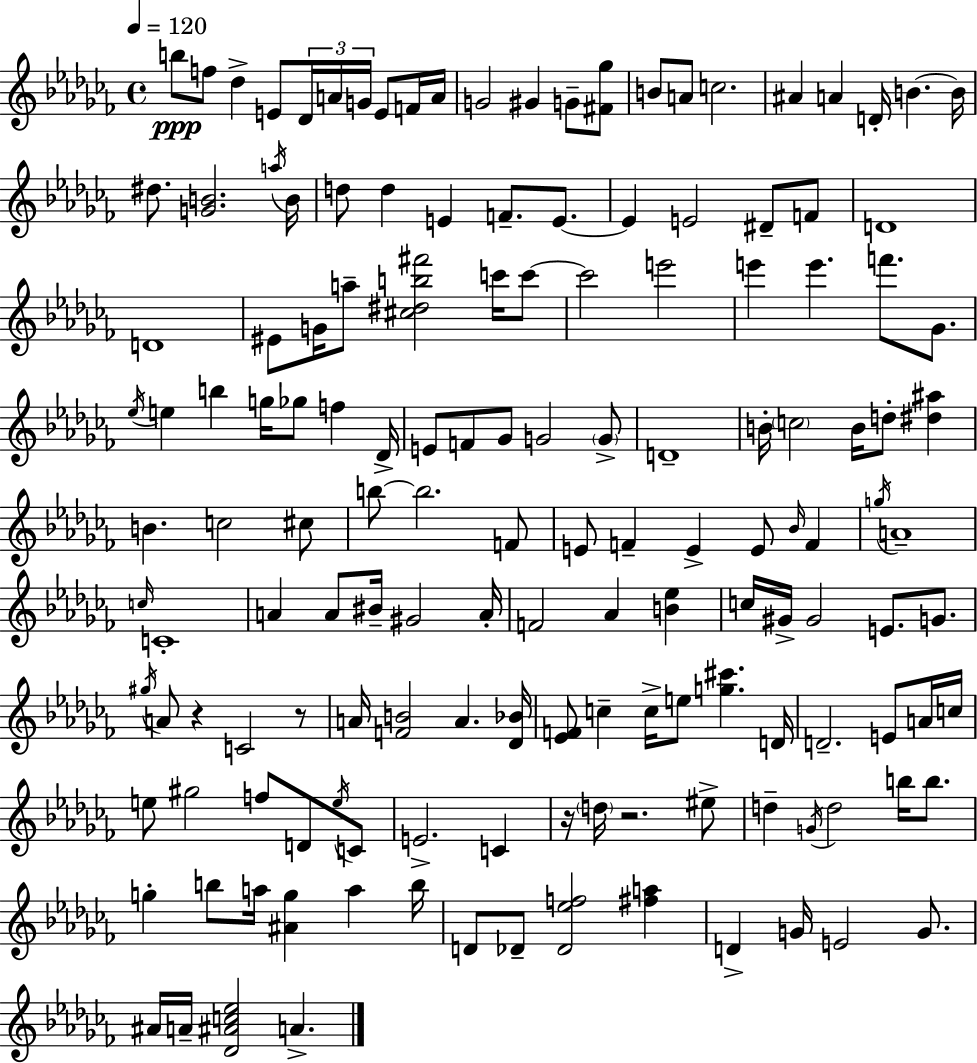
B5/e F5/e Db5/q E4/e 3(Db4/s A4/s G4/s) E4/e F4/s A4/s G4/h G#4/q G4/e [F#4,Gb5]/e B4/e A4/e C5/h. A#4/q A4/q D4/s B4/q. B4/s D#5/e. [G4,B4]/h. {A5/s} B4/s D5/e D5/q E4/q F4/e. E4/e. E4/q E4/h D#4/e F4/e D4/w D4/w E#4/e G4/s A5/e [C#5,D#5,B5,F#6]/h C6/s C6/e C6/h E6/h E6/q E6/q. F6/e. Gb4/e. {Eb5/s} E5/q B5/q G5/s Gb5/e F5/q Db4/s E4/e F4/e Gb4/e G4/h G4/e D4/w B4/s C5/h B4/s D5/e [D#5,A#5]/q B4/q. C5/h C#5/e B5/e B5/h. F4/e E4/e F4/q E4/q E4/e {Bb4/s} F4/q {G5/s} A4/w {C5/s} C4/w A4/q A4/e B#4/s G#4/h A4/s F4/h Ab4/q [B4,Eb5]/q C5/s G#4/s G#4/h E4/e. G4/e. {G#5/s} A4/e R/q C4/h R/e A4/s [F4,B4]/h A4/q. [Db4,Bb4]/s [Eb4,F4]/e C5/q C5/s E5/e [G5,C#6]/q. D4/s D4/h. E4/e A4/s C5/s E5/e G#5/h F5/e D4/e {E5/s} C4/e E4/h. C4/q R/s D5/s R/h. E#5/e D5/q {G4/s} D5/h B5/s B5/e. G5/q B5/e A5/s [A#4,G5]/q A5/q B5/s D4/e Db4/e [Db4,Eb5,F5]/h [F#5,A5]/q D4/q G4/s E4/h G4/e. A#4/s A4/s [Db4,A#4,C5,Eb5]/h A4/q.